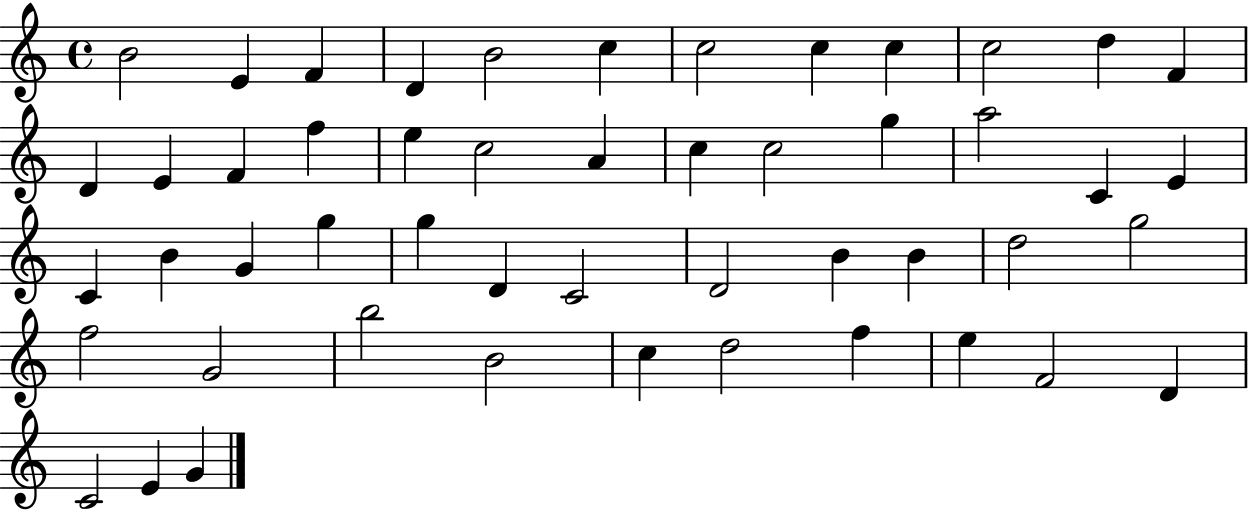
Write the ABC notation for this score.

X:1
T:
M:C
L:1/8
K:C
B4 E2 F2 | D2 B4 c2 | c4 c2 c2 | c4 d2 F2 |
D2 E2 F2 f2 | e2 c4 A2 | c2 c4 g2 | a4 C2 E2 |
C2 B2 G2 g2 | g2 D2 C4 | D4 B2 B2 | d4 g4 |
f4 G4 | b4 B4 | c2 d4 f2 | e2 F4 D2 |
C4 E2 G2 |]